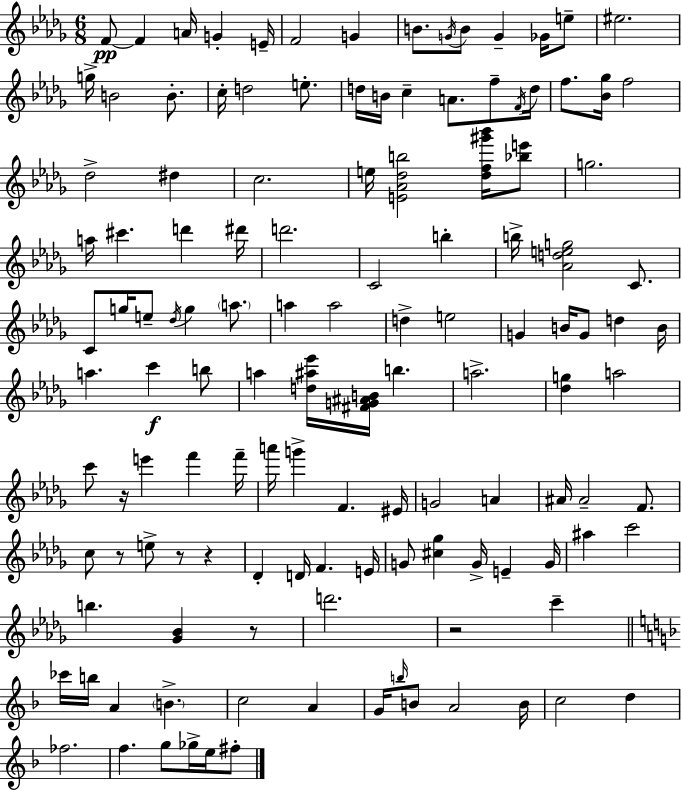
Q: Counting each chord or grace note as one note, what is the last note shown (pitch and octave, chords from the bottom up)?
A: F#5